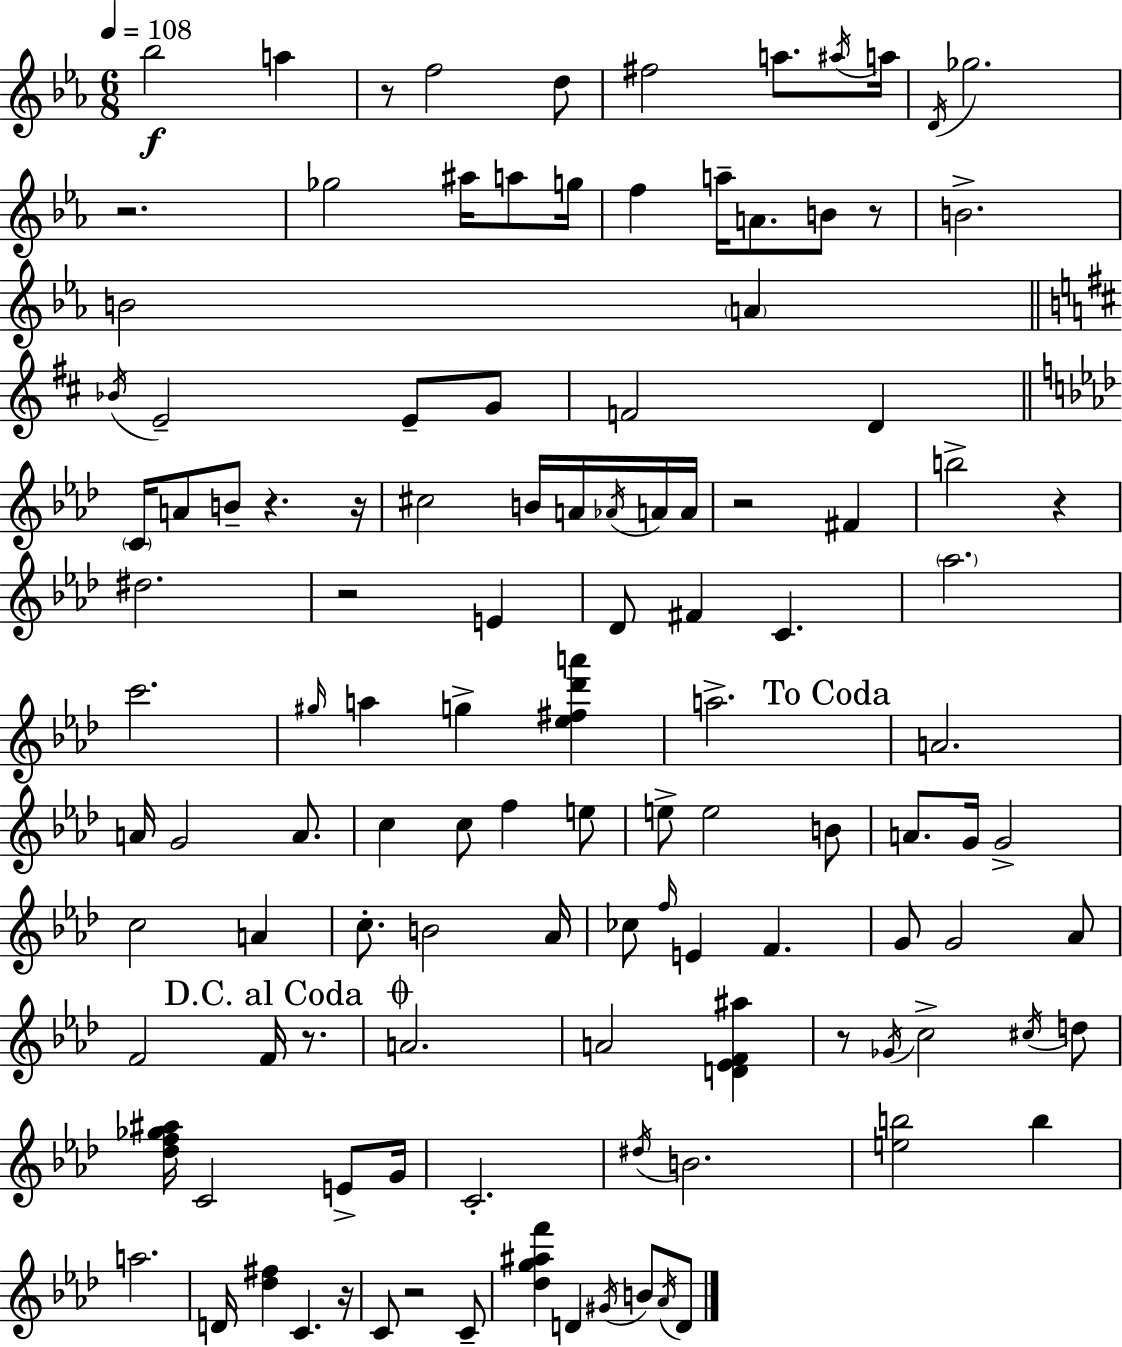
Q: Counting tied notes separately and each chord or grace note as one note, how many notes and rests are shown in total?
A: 118